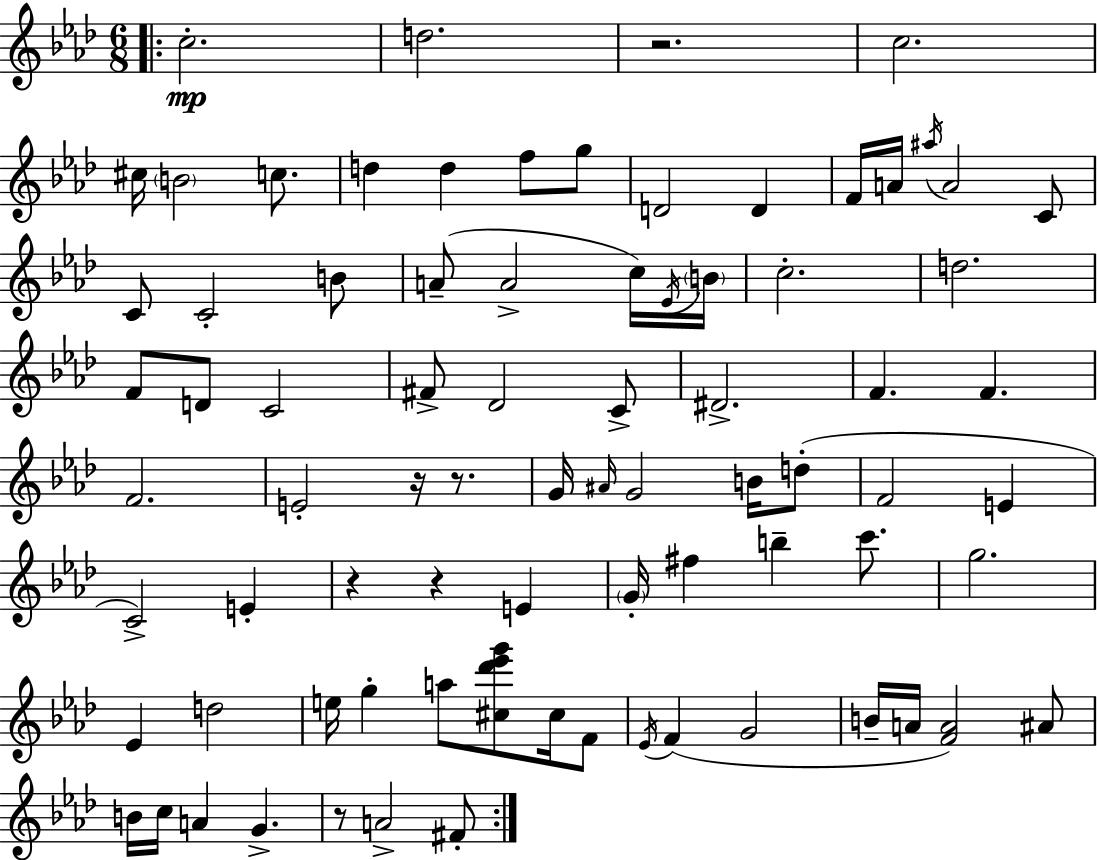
{
  \clef treble
  \numericTimeSignature
  \time 6/8
  \key aes \major
  \repeat volta 2 { \bar ".|:" c''2.-.\mp | d''2. | r2. | c''2. | \break cis''16 \parenthesize b'2 c''8. | d''4 d''4 f''8 g''8 | d'2 d'4 | f'16 a'16 \acciaccatura { ais''16 } a'2 c'8 | \break c'8 c'2-. b'8 | a'8--( a'2-> c''16) \acciaccatura { ees'16 } \parenthesize b'16 | c''2.-. | d''2. | \break f'8 d'8 c'2 | fis'8-> des'2 c'8-> | dis'2.-> | f'4. f'4. | \break f'2. | e'2-. r16 r8. | g'16 \grace { ais'16 } g'2 b'16 d''8-.( | f'2 e'4 | \break c'2->) e'4-. | r4 r4 e'4 | \parenthesize g'16-. fis''4 b''4-- c'''8. | g''2. | \break ees'4 d''2 | e''16 g''4-. a''8 <cis'' des''' ees''' g'''>8 cis''16 f'8 | \acciaccatura { ees'16 } f'4( g'2 | b'16-- a'16 <f' a'>2) ais'8 | \break b'16 c''16 a'4 g'4.-> | r8 a'2-> fis'8-. | }
}